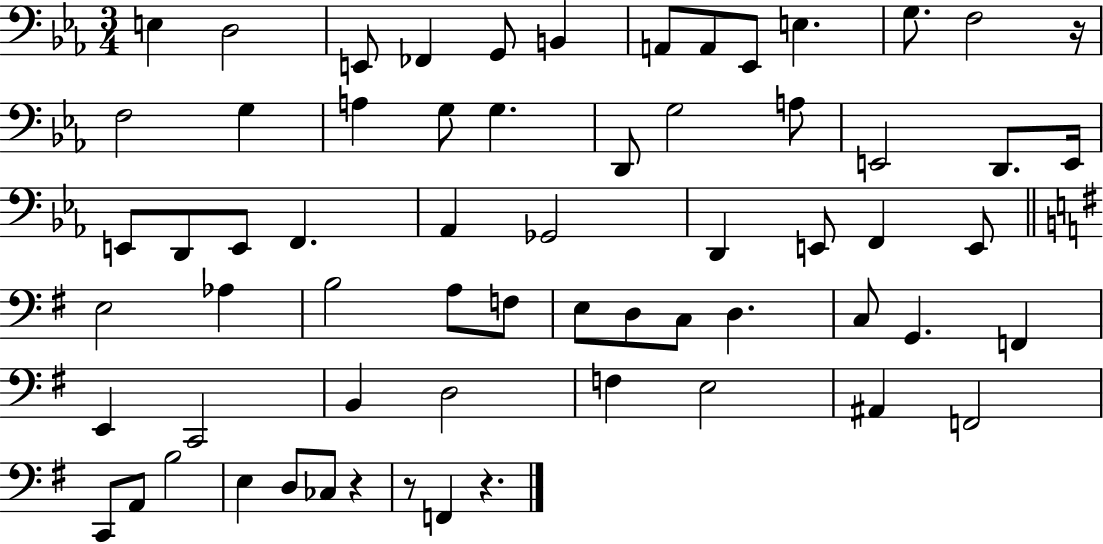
X:1
T:
M:3/4
L:1/8
K:Eb clef=bass
=E,2 D,4 | =E,, _F,,2 G,, =B,,2 | =A,, =A,, E,, =E,3 | G,3/2 F,4 z/2 |
F,4 G,2 | =A,2 G, G,3 | D,, G,4 =A, | =E,,4 D,,3/2 =E,,/2 |
=E,, D,, =E,, F,,3 | A,,2 _G,,4 | D,,2 =E,, F,,2 =E,, ||
K:G clef=bass
E,4 _A,2 | B,4 A, =F, | E, D, C, D,3 | C, G,,3 =F,,2 |
E,,2 C,,4 | B,,2 D,4 | =F,2 E,4 | ^A,,2 =F,,4 |
C,, A,, B,4 | E,2 D, _C, z2 | z =F,,2 z3 |]